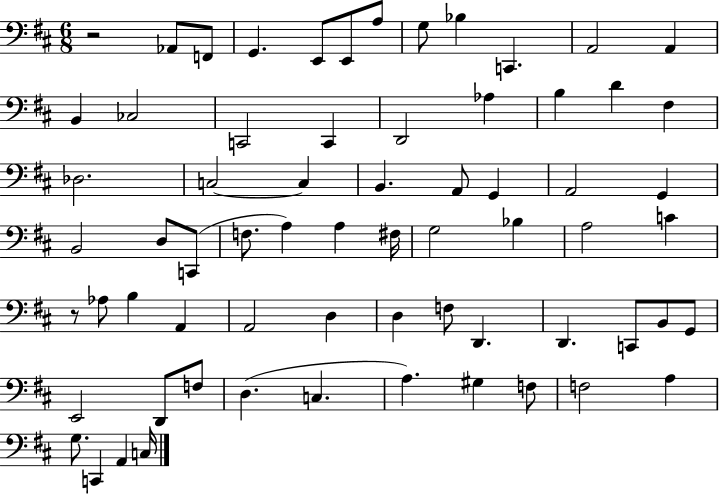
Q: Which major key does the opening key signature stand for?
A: D major